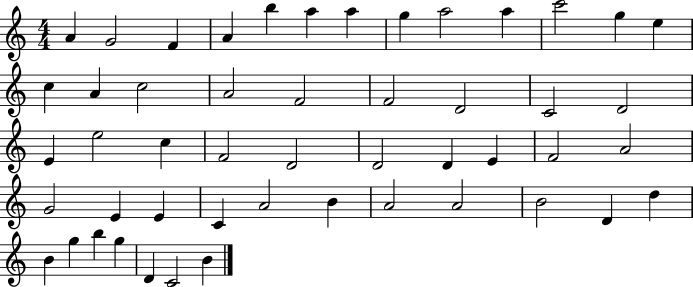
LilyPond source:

{
  \clef treble
  \numericTimeSignature
  \time 4/4
  \key c \major
  a'4 g'2 f'4 | a'4 b''4 a''4 a''4 | g''4 a''2 a''4 | c'''2 g''4 e''4 | \break c''4 a'4 c''2 | a'2 f'2 | f'2 d'2 | c'2 d'2 | \break e'4 e''2 c''4 | f'2 d'2 | d'2 d'4 e'4 | f'2 a'2 | \break g'2 e'4 e'4 | c'4 a'2 b'4 | a'2 a'2 | b'2 d'4 d''4 | \break b'4 g''4 b''4 g''4 | d'4 c'2 b'4 | \bar "|."
}